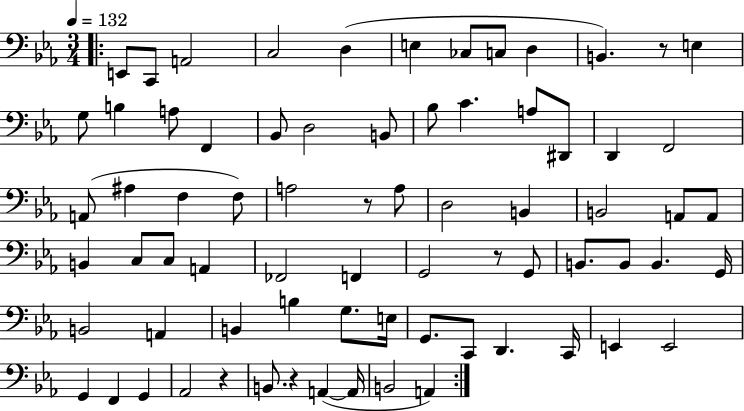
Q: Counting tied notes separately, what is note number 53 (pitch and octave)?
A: E3